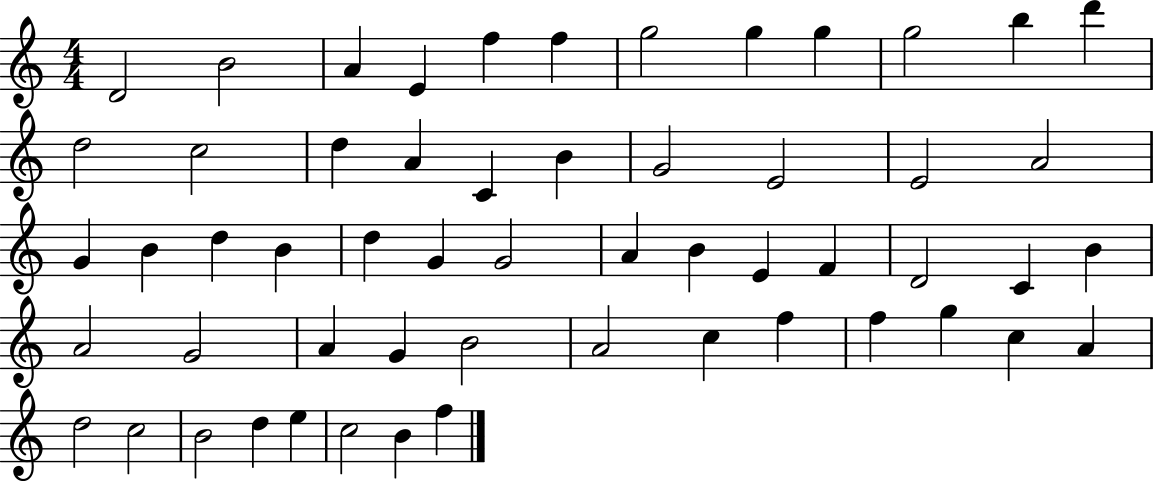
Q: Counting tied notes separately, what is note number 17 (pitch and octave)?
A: C4